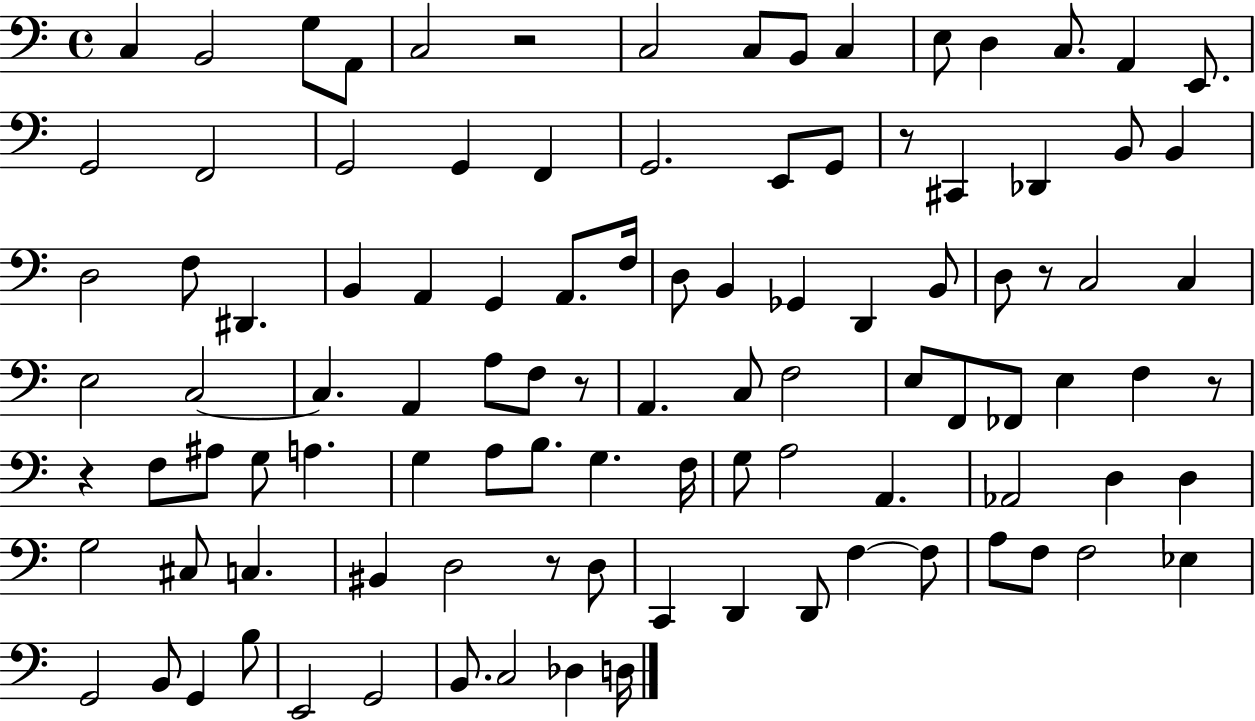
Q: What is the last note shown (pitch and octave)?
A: D3